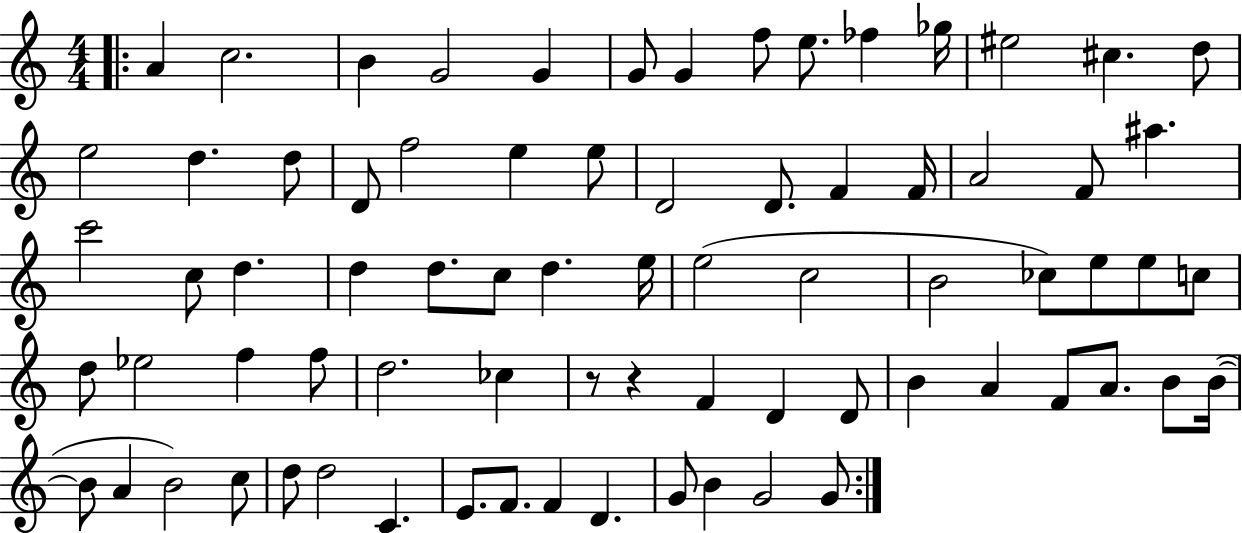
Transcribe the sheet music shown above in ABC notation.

X:1
T:
M:4/4
L:1/8
K:C
|: A2 c6 | B2 G4 G2 | G G2 f e3/2 _f2 _g/2 | ^e4 ^c3 d |
e4 d3 d | D f4 e2 e | D4 D3/2 F2 F/2 | A4 F ^a3 |
c'4 c d3 | d2 d3/2 c d3 e/2 | (e4 c4 | B4 _c) e e =c |
d _e4 f2 f | d6 _c2 | z z2 F2 D2 D | B2 A2 F A3/2 B (B/2- |
B A2 B4) c | d d4 C3 | E3/2 F3/2 F2 D3 | G B2 G4 G :|